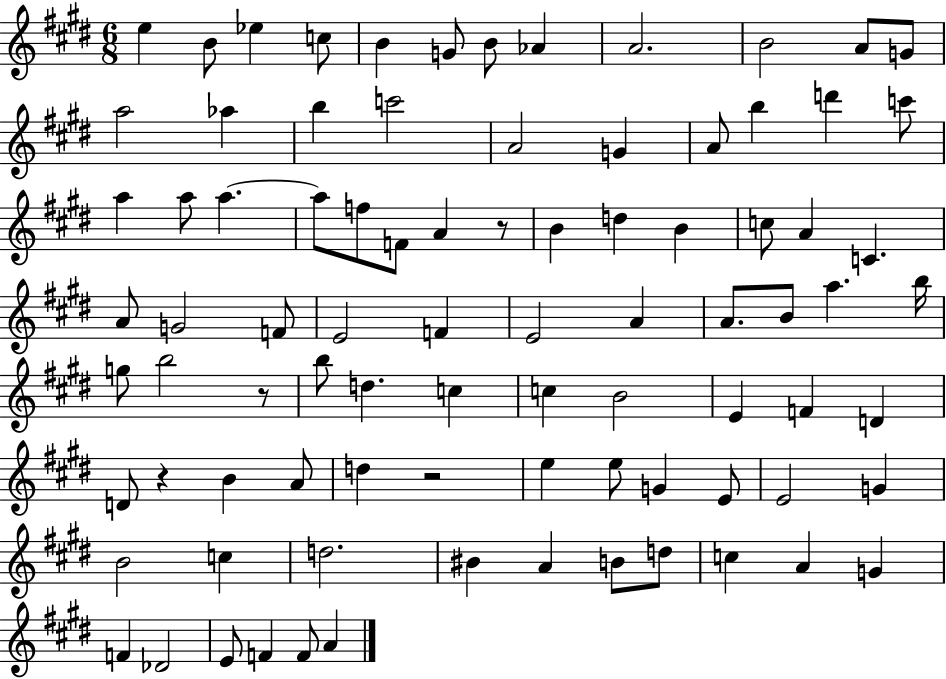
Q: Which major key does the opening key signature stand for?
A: E major